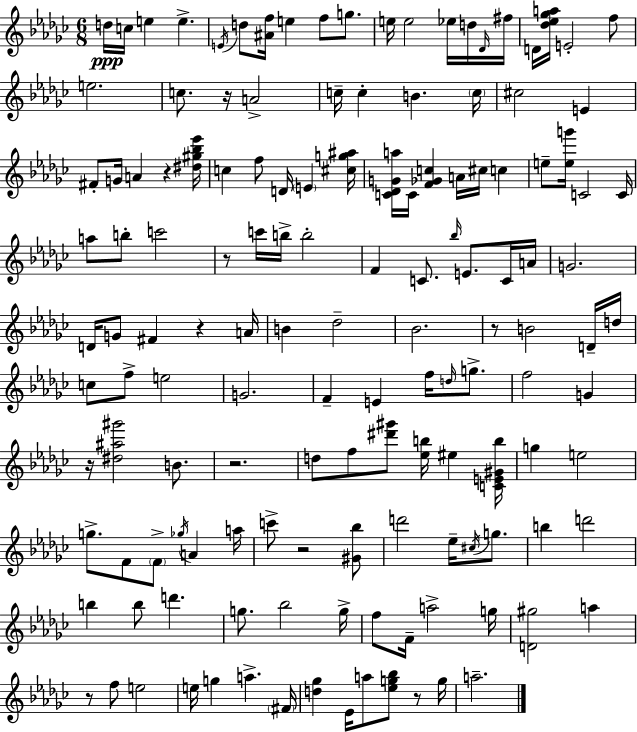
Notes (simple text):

D5/s C5/s E5/q E5/q. {E4/s} D5/e [A#4,F5]/s E5/q F5/e G5/e. E5/s E5/h Eb5/s D5/s {Db4/s} F#5/s D4/s [Db5,Eb5,Gb5,A5]/s E4/h F5/e E5/h. C5/e. R/s A4/h C5/s C5/q B4/q. C5/s C#5/h E4/q F#4/e G4/s A4/q R/q [D#5,G#5,Bb5,Eb6]/s C5/q F5/e D4/s E4/q [C#5,G5,A#5]/s [C4,Db4,G4,A5]/s C4/s [F4,Gb4,C5]/q A4/s C#5/s C5/q E5/e [E5,G6]/s C4/h C4/s A5/e B5/e C6/h R/e C6/s B5/s B5/h F4/q C4/e. {Bb5/s} E4/e. C4/s A4/s G4/h. D4/s G4/e F#4/q R/q A4/s B4/q Db5/h Bb4/h. R/e B4/h D4/s D5/s C5/e F5/e E5/h G4/h. F4/q E4/q F5/s {D5/s} G5/e. F5/h G4/q R/s [D#5,A#5,G#6]/h B4/e. R/h. D5/e F5/e [D#6,G#6]/e [Eb5,B5]/s E#5/q [C4,E4,G#4,B5]/s G5/q E5/h G5/e. F4/e F4/e {Gb5/s} A4/q A5/s C6/e R/h [G#4,Bb5]/e D6/h Eb5/s {C#5/s} G5/e. B5/q D6/h B5/q B5/e D6/q. G5/e. Bb5/h G5/s F5/e F4/s A5/h G5/s [D4,G#5]/h A5/q R/e F5/e E5/h E5/s G5/q A5/q. F#4/s [D5,Gb5]/q Eb4/s A5/e [Eb5,G5,Bb5]/e R/e G5/s A5/h.